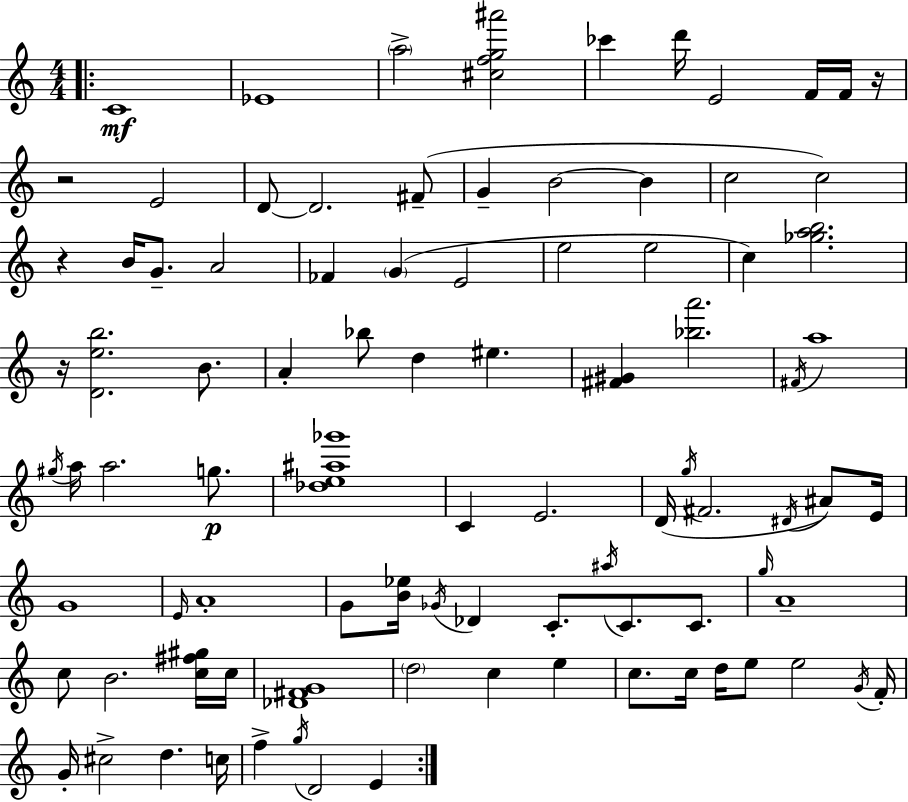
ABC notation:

X:1
T:
M:4/4
L:1/8
K:C
|: !mf!C8 | _E8 | !accent!a4 [^cfg^a']4 | _c'2 d'/2 E4 F/2 F/2 z/2 |
z4 E4 | D- D6 (!tenuto!^F | !tenuto!G2 B4- B2 | c4 c4) |
z2 B/2 !tenuto!G3/2 A4 | _F2 (G2 E4 | e4 e4 | c2) [_gab]6 |
z/2 [Deb]6 B3/2 | .A2 _b d2 ^e3 | [^F^G]2 [_ba']6 | {/^F/2} a8 |
{/^g/2} a/2 a6 !p!=g3/2 | [_de^a_g']8 | C2 E6 | (D/2 {/g/2} ^F6 {/^D/2} ^A) E/2 |
G8 | {E/2} .A8 | G [B_e]/2 {/_G/2} _D2 .C3/2 {/^a/2} C3/2 C3/2 | {g/2} !tenuto!A8 |
c B6 [c^f^g]/2 c/2 | [_D^FG]8 | d4 c2 e2 | c3/2 c/2 d/2 e e4 {/G/2} .F/2 |
.G/2 !accent!^c4 d3 =c/2 | !accent!f2 {/g/2} D4 E2 :|